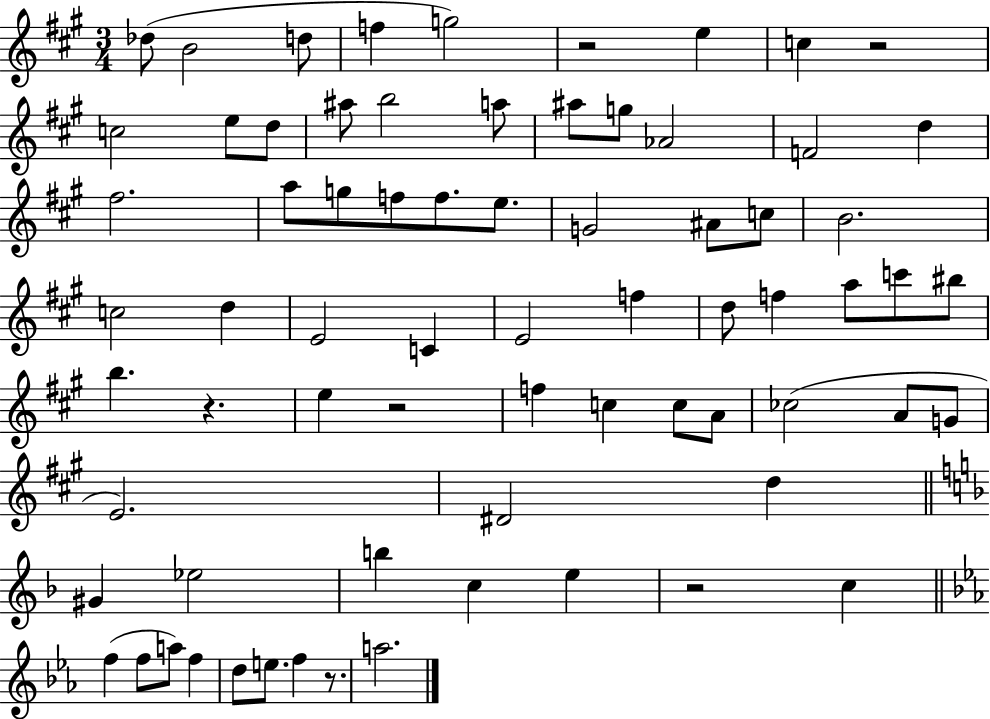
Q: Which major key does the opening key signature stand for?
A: A major